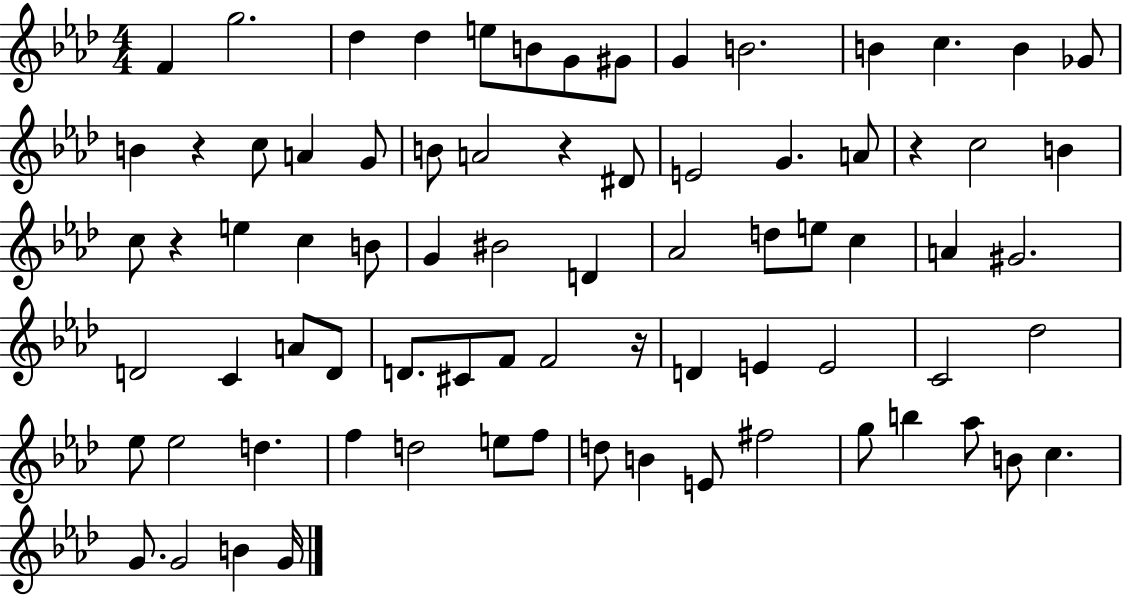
F4/q G5/h. Db5/q Db5/q E5/e B4/e G4/e G#4/e G4/q B4/h. B4/q C5/q. B4/q Gb4/e B4/q R/q C5/e A4/q G4/e B4/e A4/h R/q D#4/e E4/h G4/q. A4/e R/q C5/h B4/q C5/e R/q E5/q C5/q B4/e G4/q B#4/h D4/q Ab4/h D5/e E5/e C5/q A4/q G#4/h. D4/h C4/q A4/e D4/e D4/e. C#4/e F4/e F4/h R/s D4/q E4/q E4/h C4/h Db5/h Eb5/e Eb5/h D5/q. F5/q D5/h E5/e F5/e D5/e B4/q E4/e F#5/h G5/e B5/q Ab5/e B4/e C5/q. G4/e. G4/h B4/q G4/s